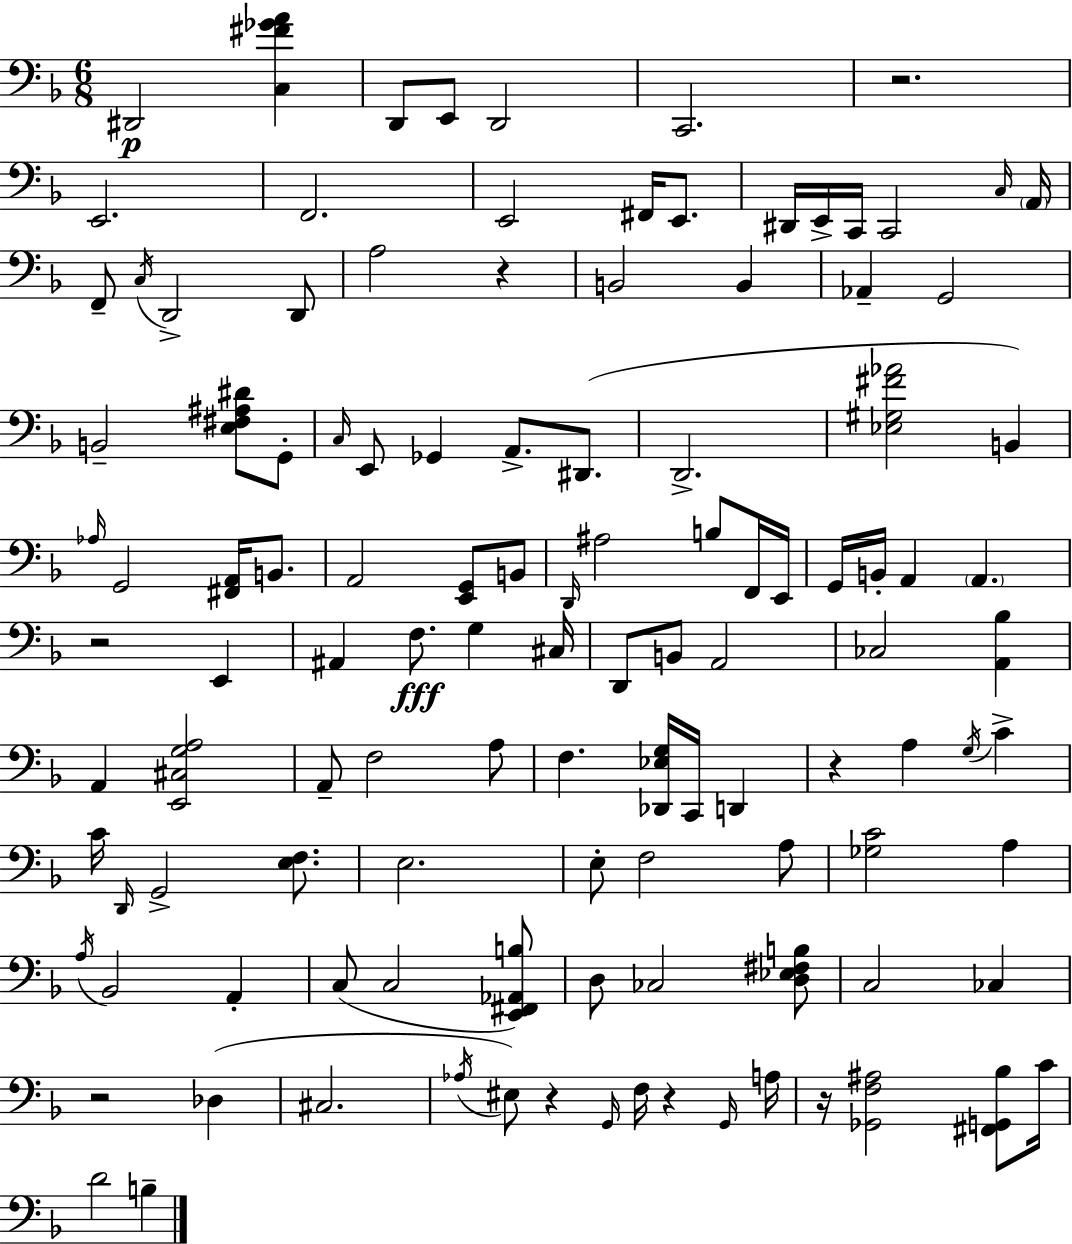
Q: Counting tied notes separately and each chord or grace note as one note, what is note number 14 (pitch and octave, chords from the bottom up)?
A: C2